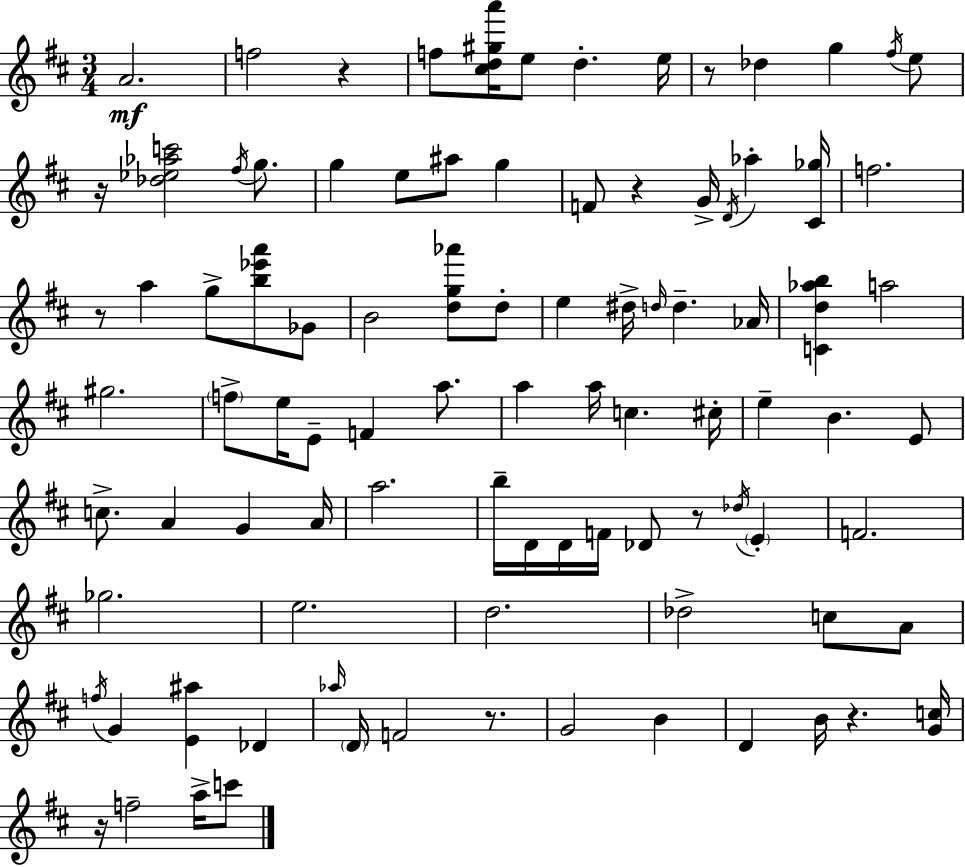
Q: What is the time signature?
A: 3/4